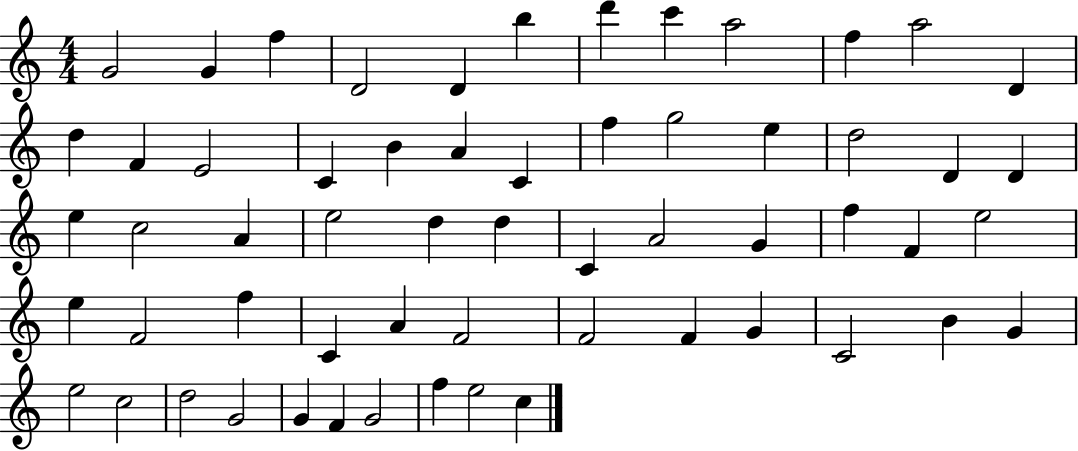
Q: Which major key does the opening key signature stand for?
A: C major